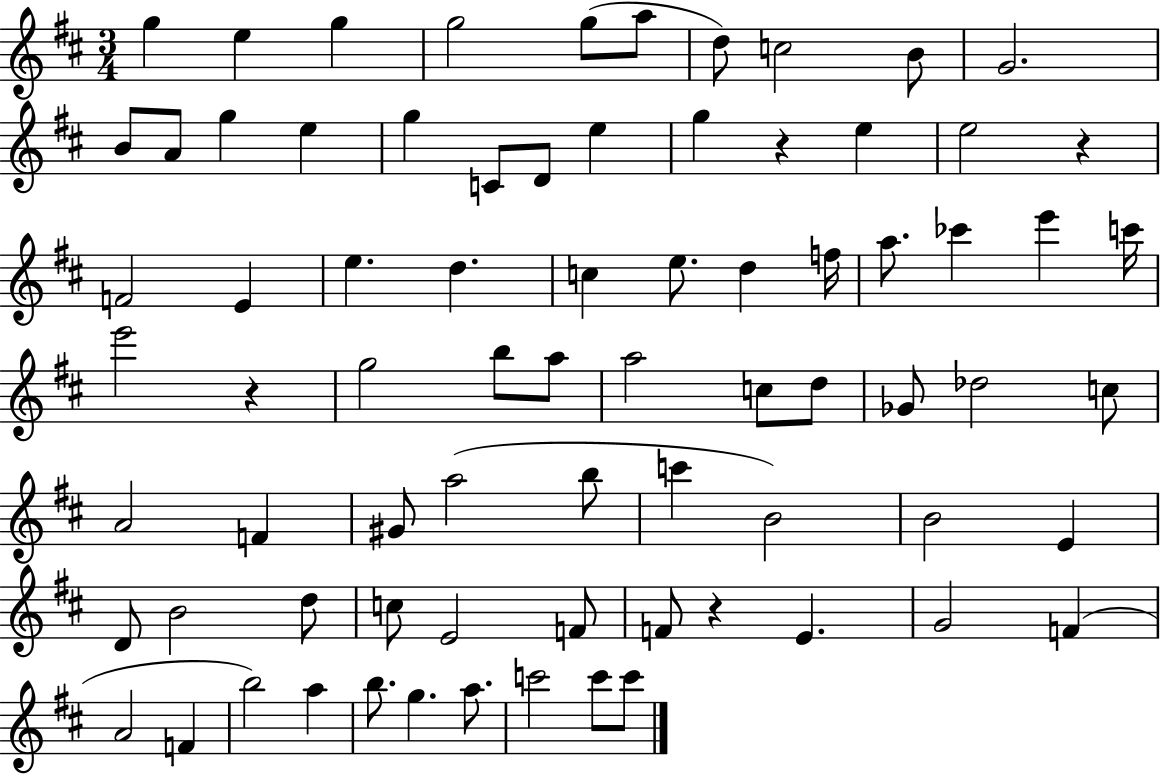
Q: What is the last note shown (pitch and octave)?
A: C6